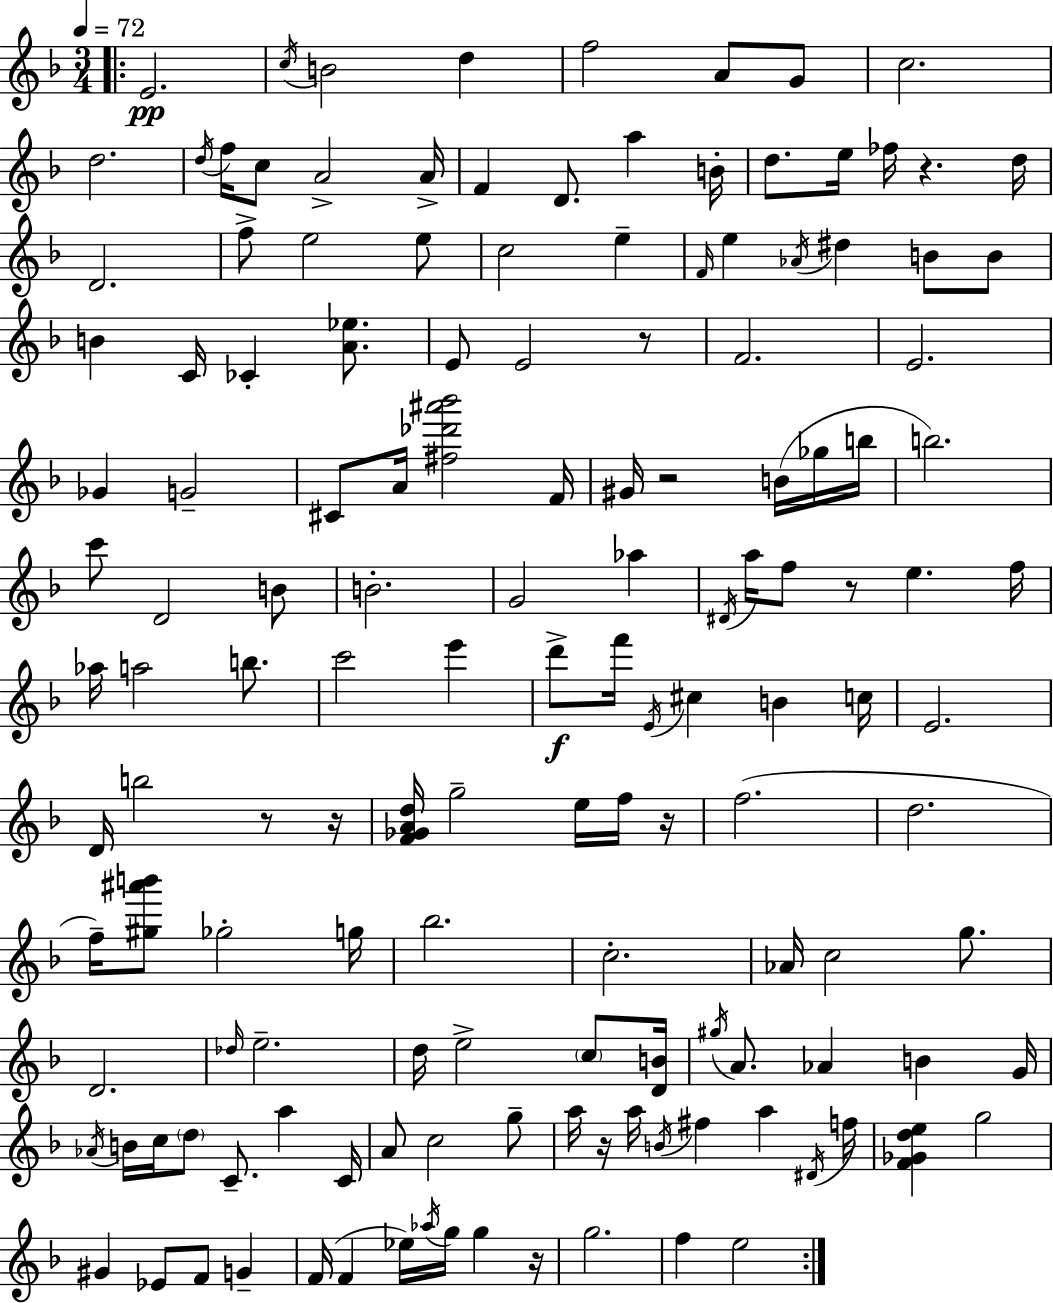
X:1
T:
M:3/4
L:1/8
Q:1/4=72
K:F
|: !pp!E6 | {/c/2} =B4 d2 | f4 A G | c6 |
d6 | {/d/2} f/2 c !accent!A4 !accent!A/2 | F2 D3/2 a2 .=B/2 | d3/2 e/2 _f/2 z3 d/2 |
D6 | !accent!f e4 e | c4 !tenuto!e2 | {F/2} e2 {/_A/2} ^d2 =B =B |
=B2 C/2 ._C2 [A_e]3/2 | E E4 z | F6 | E6 |
_G2 !tenuto!=G4 | ^C A/2 [^f_d'^a'b']4 =F/2 | ^G/2 z4 (=B/2 _g/2 =b/2 | =b6) |
c' D4 =B | .=B6 | G4 _a2 | {/^D/2} a/2 f z e3 f/2 |
_a/2 =a4 =b3/2 | c'4 e'2 | !f!!accent!d' f'/2 {/E/2} ^c2 =B2 =c/2 | E6 |
D/2 =b4 z z/2 | [F_GAd]/2 !tenuto!=g4 e/2 f/2 z/2 | (f6 | d6 |
!tenuto!f/2) [^g^a'=b'] ._g4 =g/2 | b6 | .c6 | _A/2 c4 g3/2 |
D6 | {_d/2} !tenuto!e6 | d/2 !accent!e4 c [D=B]/2 | {/^g/2} A3/2 _A2 =B2 =G/2 |
{/_A/2} =B/2 c/2 d !tenuto!C3/2 =a2 C/2 | A c4 !tenuto!g | a/2 z/2 a/2 {/=B/2} ^f2 a2 {/^D/2} =f/2 | [F_Gde]2 =g4 |
^G2 _E F !tenuto!=G2 | (F/2 F2 _e/2) {/_a/2} g/2 g2 z/2 | g6 | f2 e4 :|